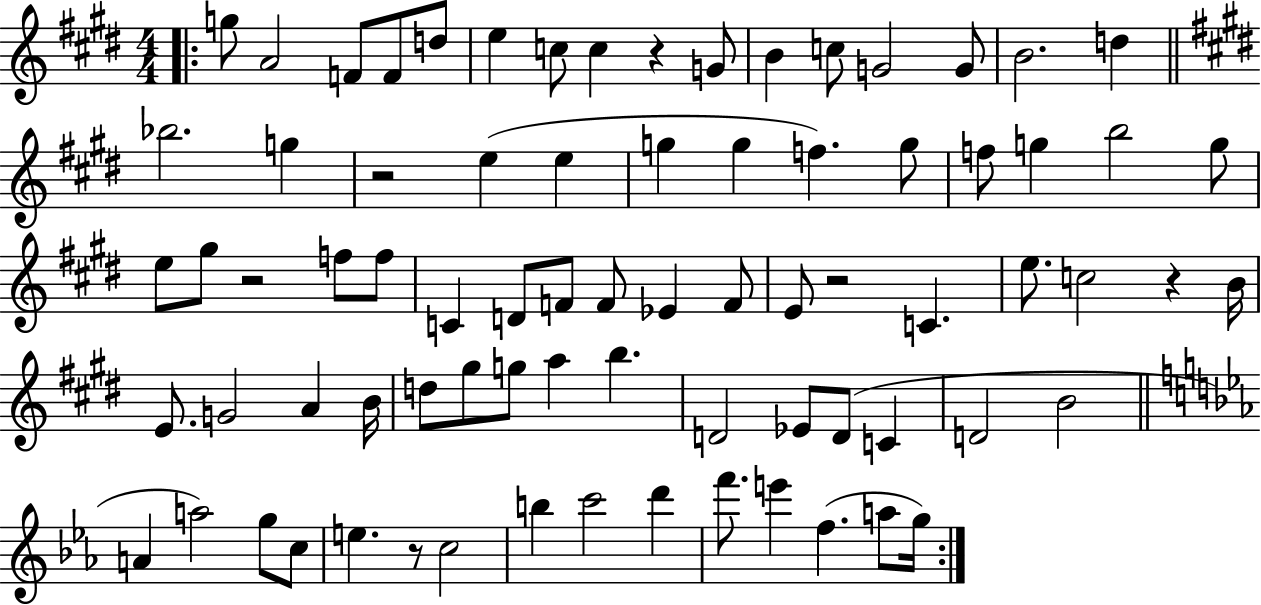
G5/e A4/h F4/e F4/e D5/e E5/q C5/e C5/q R/q G4/e B4/q C5/e G4/h G4/e B4/h. D5/q Bb5/h. G5/q R/h E5/q E5/q G5/q G5/q F5/q. G5/e F5/e G5/q B5/h G5/e E5/e G#5/e R/h F5/e F5/e C4/q D4/e F4/e F4/e Eb4/q F4/e E4/e R/h C4/q. E5/e. C5/h R/q B4/s E4/e. G4/h A4/q B4/s D5/e G#5/e G5/e A5/q B5/q. D4/h Eb4/e D4/e C4/q D4/h B4/h A4/q A5/h G5/e C5/e E5/q. R/e C5/h B5/q C6/h D6/q F6/e. E6/q F5/q. A5/e G5/s